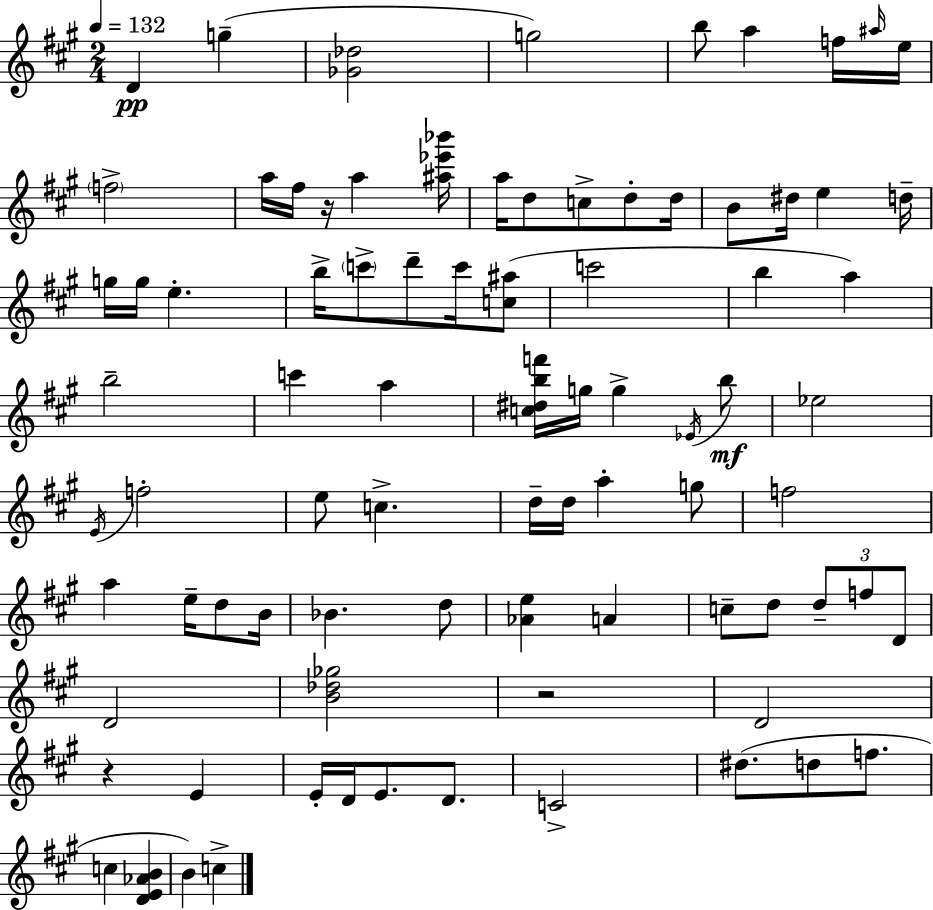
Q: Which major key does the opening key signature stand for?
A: A major